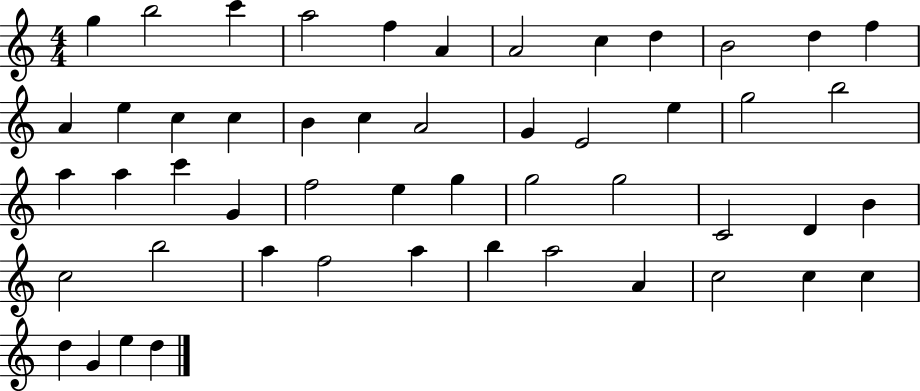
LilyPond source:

{
  \clef treble
  \numericTimeSignature
  \time 4/4
  \key c \major
  g''4 b''2 c'''4 | a''2 f''4 a'4 | a'2 c''4 d''4 | b'2 d''4 f''4 | \break a'4 e''4 c''4 c''4 | b'4 c''4 a'2 | g'4 e'2 e''4 | g''2 b''2 | \break a''4 a''4 c'''4 g'4 | f''2 e''4 g''4 | g''2 g''2 | c'2 d'4 b'4 | \break c''2 b''2 | a''4 f''2 a''4 | b''4 a''2 a'4 | c''2 c''4 c''4 | \break d''4 g'4 e''4 d''4 | \bar "|."
}